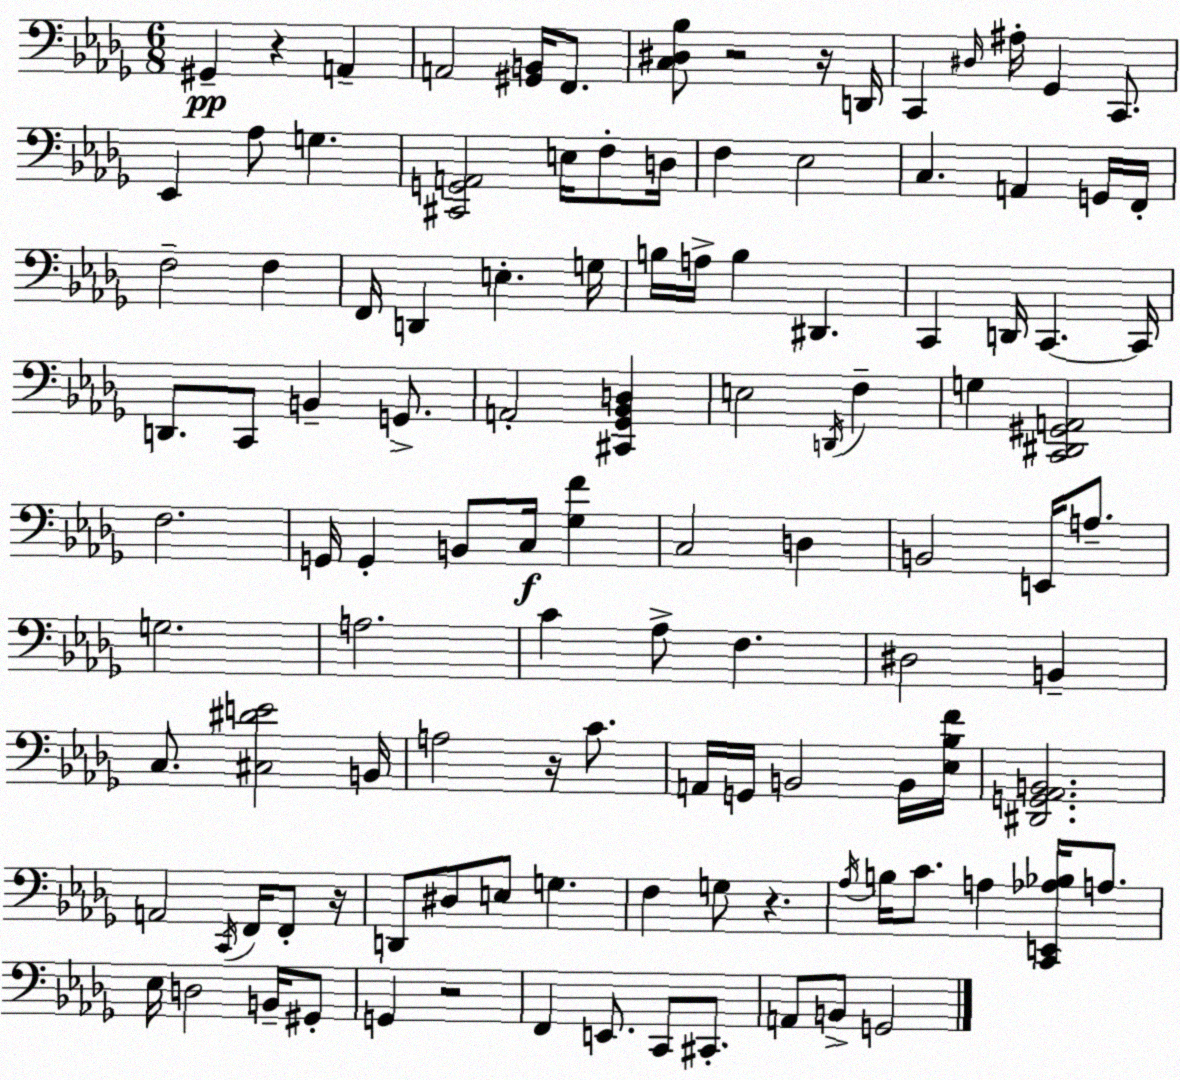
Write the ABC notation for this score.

X:1
T:
M:6/8
L:1/8
K:Bbm clef=bass
!pp!!tenuto!^G,,2 z2 !tenuto!=A,,2 | =A,,4 [^G,,=B,,]/2 F,,3/2 | [C,^D,B,] z4 z/2 =D,,/2 | C,,2 {^D,/2} .^A,/2 G,,2 C,,3/2 |
E,,2 A, =G,3 | [^C,,=G,,=A,,]4 =E,/2 .F, =D,/2 | F,2 E,4 | C,3 =A,,2 =G,,/2 .F,,/2 |
!tenuto!F,4 F,2 | F,,/2 =D,,2 .=E,3 =G,/2 | =B,/2 !accent!=A,/2 =B,2 ^D,,3 | C,,2 =D,,/2 C,,3- C,,/2 |
=D,,3/2 C,, !tenuto!=B,,2 !accent!=G,,3/2 | .=A,,4 [^C,,G,,B,,=D,]2 | =E,4 {/=D,,/2} !tenuto!F,2 | =G,2 [C,,^D,,^G,,=A,,]4 |
F,6 | =G,,/2 .=G,,2 =B,, !f!C,/2 [_G,F]2 | C,4 =D,2 | =B,,4 =E,,/2 !tenuto!=A,3/2 |
=G,6 | =A,6 | C2 !accent!A, F,3 | ^D,4 !tenuto!=B,,2 |
C,3/2 [^C,^D=E]4 =B,,/2 | =A,4 z/2 C3/2 | =A,,/2 =G,,/2 =B,,4 =B,,/2 [E,_B,F]/2 | [^D,,=G,,A,,=B,,]6 |
=A,,4 {/C,,/2} F,,/2 .F,, z/2 | =D,, ^D, =E, =G,3 | F,2 =G, z3 | {/A,/2} =B,/2 C3/2 =A,2 [C,,=E,,_A,_B,]/2 =A,3/2 |
E,/2 =D,4 !tenuto!=B,,/2 .^G,, | =G,,2 z4 | F,,2 =E,,3/2 C,, .^C,,3/2 | =A,, !accent!=B,, =G,,4 |]